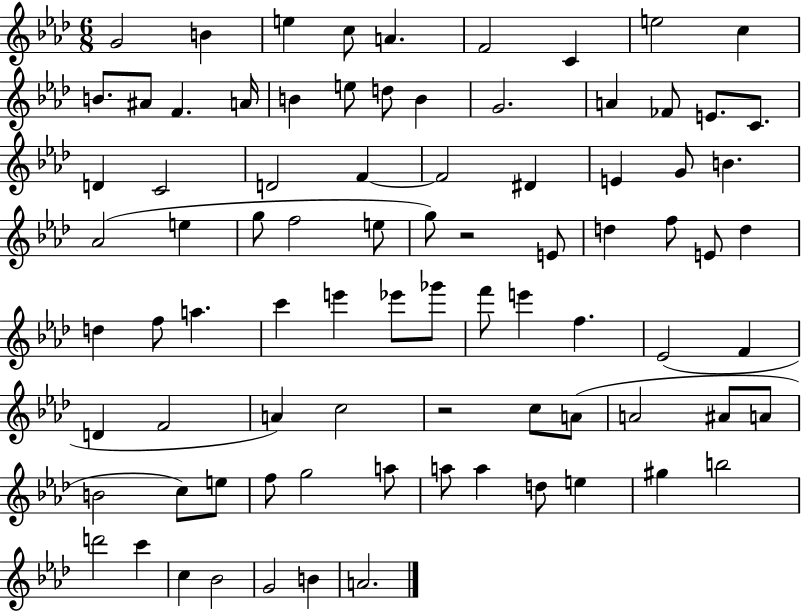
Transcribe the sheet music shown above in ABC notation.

X:1
T:
M:6/8
L:1/8
K:Ab
G4 =B2 | =e2 c =A3 | F4 C2 | =e4 c2 |
=B3/2 ^A F3 =A/2 | =B2 =e =d =B2 | G6 | =A2 _F =E3/2 C3/2 |
=D2 C4 | =D4 F2- | F4 ^D2 | =E2 G =B3 |
(A4 =e2 | g f4 =e | g) z4 =E | =d2 f =E =d2 |
=d2 f =a3 | c'2 =e'2 _e' _g' | f' =e'2 f3 | (E4 F2 |
=D2 F4 | =A2) c4 | z4 c (=A | =A4 ^A =A |
=B4 c) =e | f g4 =a | =a =a2 =d =e2 | ^g2 =b4 |
=d'4 c'2 | c2 B4 | G4 =B2 | =A6 |]